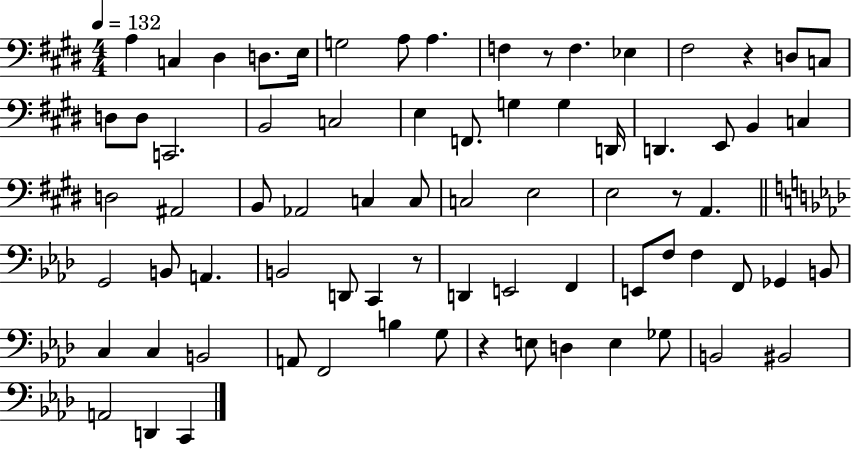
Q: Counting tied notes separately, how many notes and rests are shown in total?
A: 74